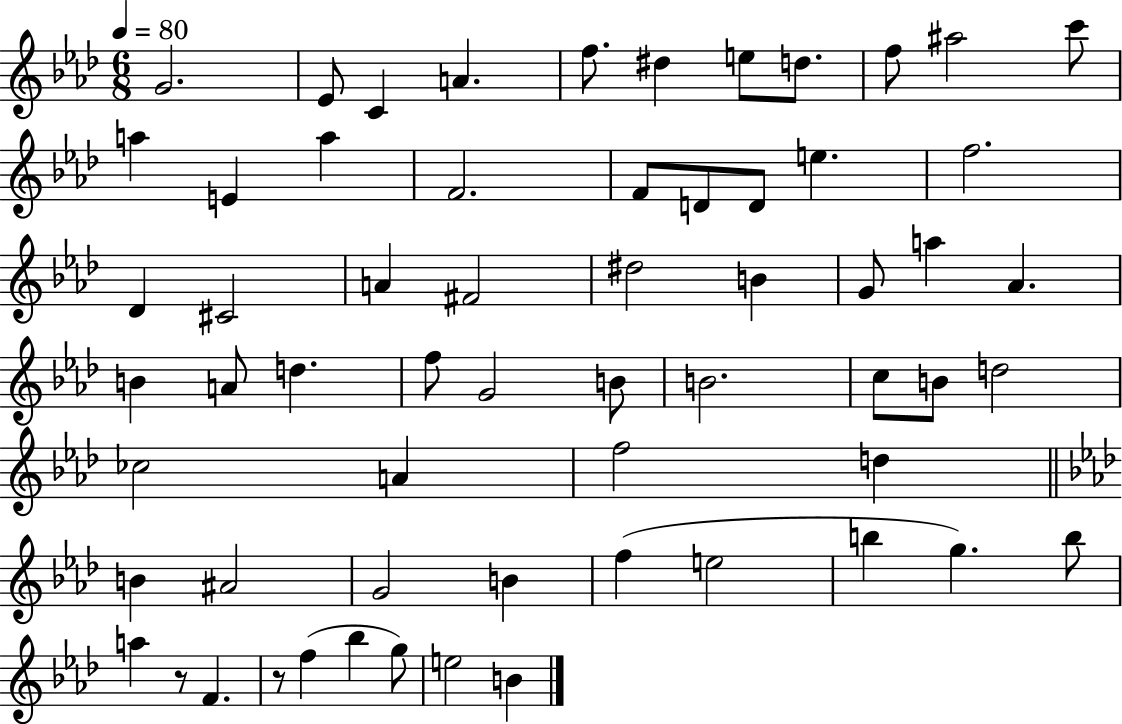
G4/h. Eb4/e C4/q A4/q. F5/e. D#5/q E5/e D5/e. F5/e A#5/h C6/e A5/q E4/q A5/q F4/h. F4/e D4/e D4/e E5/q. F5/h. Db4/q C#4/h A4/q F#4/h D#5/h B4/q G4/e A5/q Ab4/q. B4/q A4/e D5/q. F5/e G4/h B4/e B4/h. C5/e B4/e D5/h Cb5/h A4/q F5/h D5/q B4/q A#4/h G4/h B4/q F5/q E5/h B5/q G5/q. B5/e A5/q R/e F4/q. R/e F5/q Bb5/q G5/e E5/h B4/q